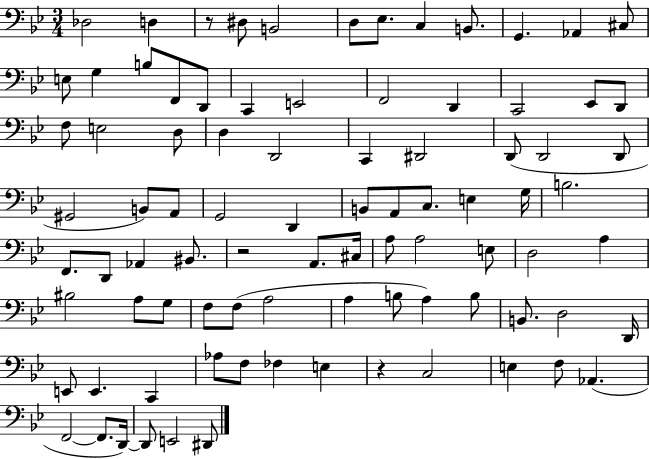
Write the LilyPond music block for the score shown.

{
  \clef bass
  \numericTimeSignature
  \time 3/4
  \key bes \major
  des2 d4 | r8 dis8 b,2 | d8 ees8. c4 b,8. | g,4. aes,4 cis8 | \break e8 g4 b8 f,8 d,8 | c,4 e,2 | f,2 d,4 | c,2 ees,8 d,8 | \break f8 e2 d8 | d4 d,2 | c,4 dis,2 | d,8( d,2 d,8 | \break gis,2 b,8) a,8 | g,2 d,4 | b,8 a,8 c8. e4 g16 | b2. | \break f,8. d,8 aes,4 bis,8. | r2 a,8. cis16 | a8 a2 e8 | d2 a4 | \break bis2 a8 g8 | f8 f8( a2 | a4 b8 a4) b8 | b,8. d2 d,16 | \break e,8 e,4. c,4 | aes8 f8 fes4 e4 | r4 c2 | e4 f8 aes,4.( | \break f,2~ f,8. d,16~) | d,8 e,2 dis,8 | \bar "|."
}